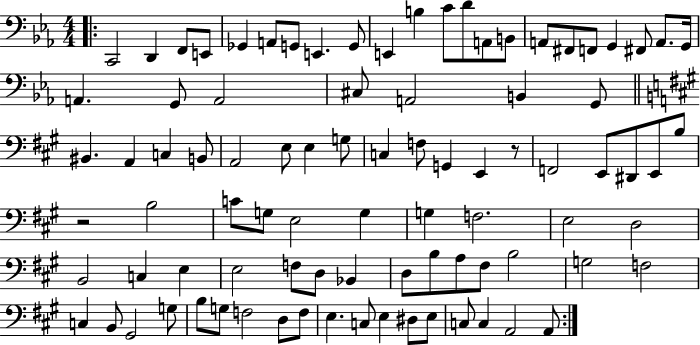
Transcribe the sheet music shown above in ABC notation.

X:1
T:
M:4/4
L:1/8
K:Eb clef=bass
|: C,,4 D,,2 F,, =E,, | _G,,2 =A,, =G,, =E,,3 =G,, | =E,,2 =B,2 C D =A,, =B,, | =A,, ^F,, =F,, G,,2 ^F,, =A,,3/2 G,,/2 |
=A,,3 G,, =A,,4 | ^C, =A,,4 =B,,2 G,, ||
K:A clef=bass
^B,,3 A,,2 =C,2 =B,, | A,,4 E, E,2 =G, | =C,2 =F, =G,,2 E,,2 z | =F,,4 E,, ^D,, E,, B, |
z4 B,4 | =C =G, E,4 =G,2 | =G,2 =F,6 | E,4 D,4 |
B,,4 =C,2 E,2 | E,4 =F, D, _B,,2 | D, B, A, F, B,4 | =G,4 =F,4 |
=C,2 B,, G,,4 =G, | B, =G, =F,4 D, =F, | E,3 =C, E,2 ^D, E, | =C, =C,2 A,,4 A,, :|